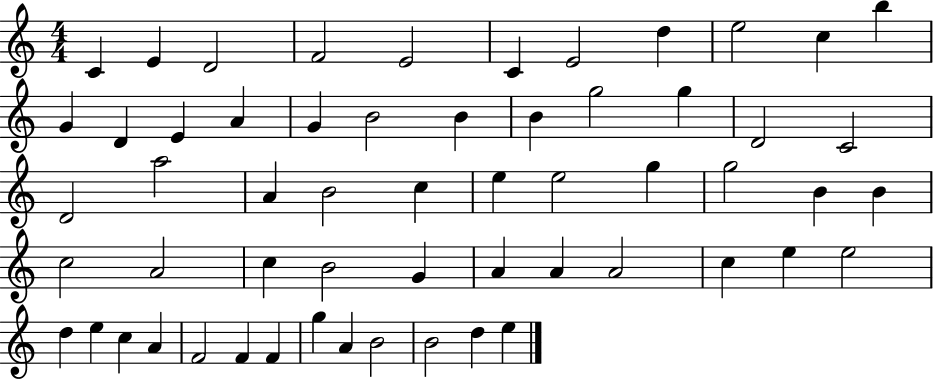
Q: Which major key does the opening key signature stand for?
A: C major